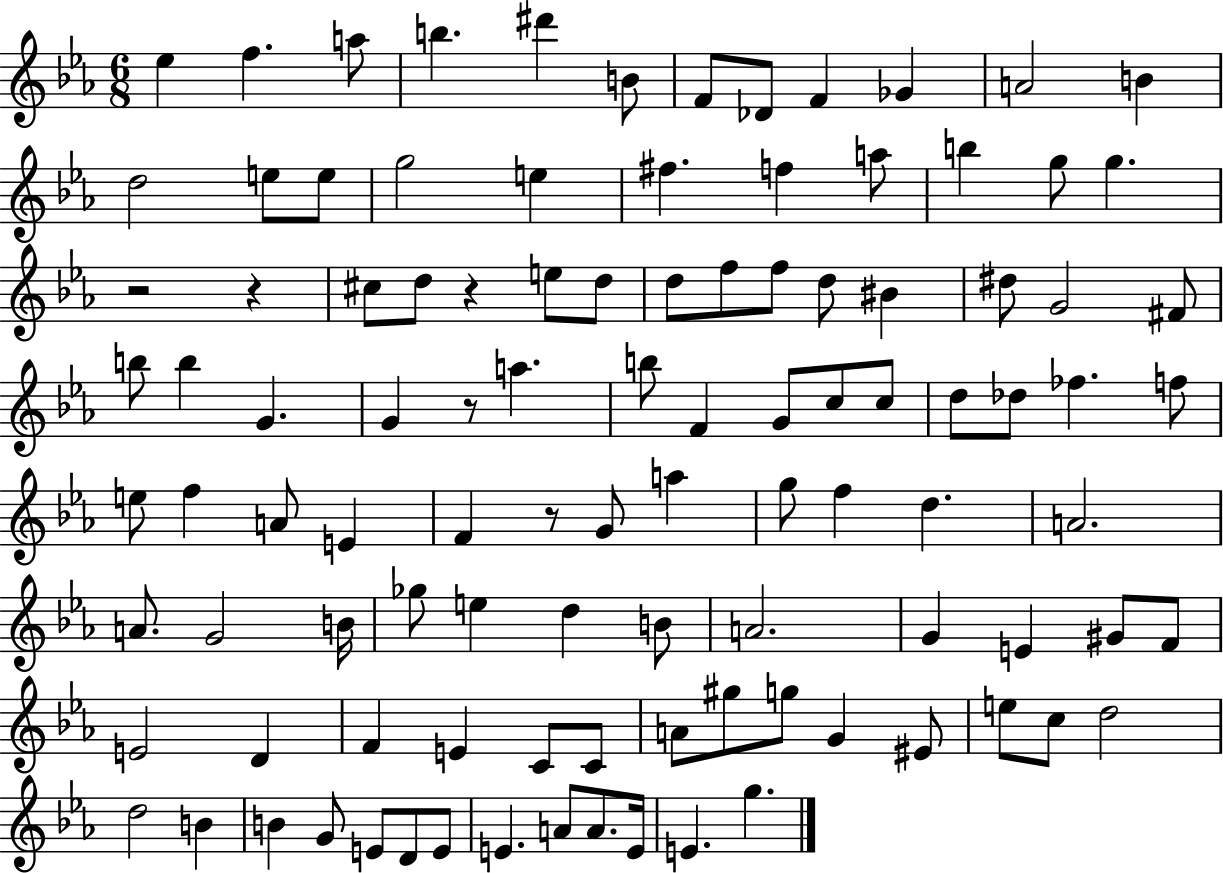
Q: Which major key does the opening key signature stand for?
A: Eb major